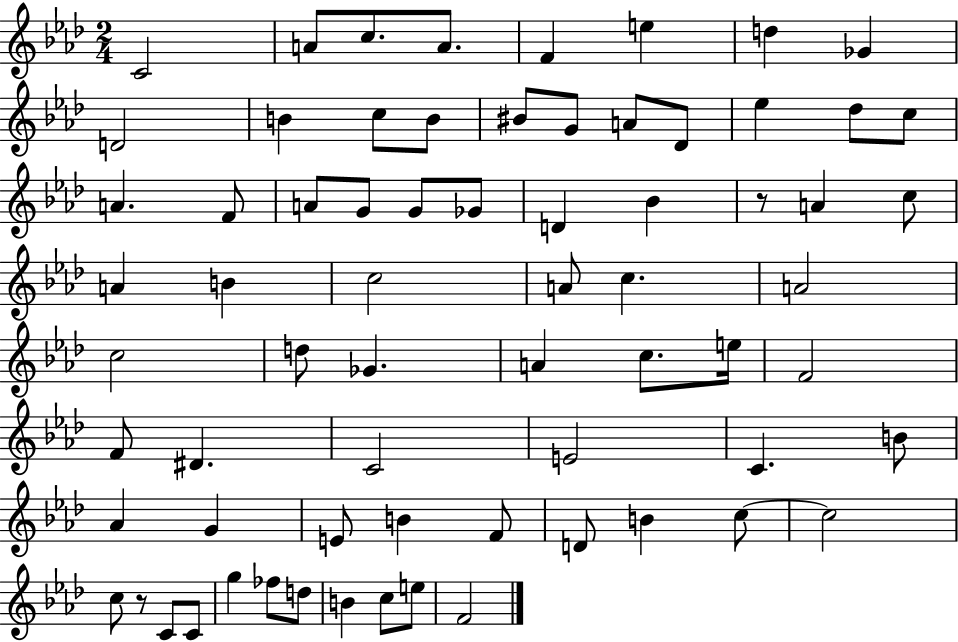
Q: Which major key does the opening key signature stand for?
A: Ab major